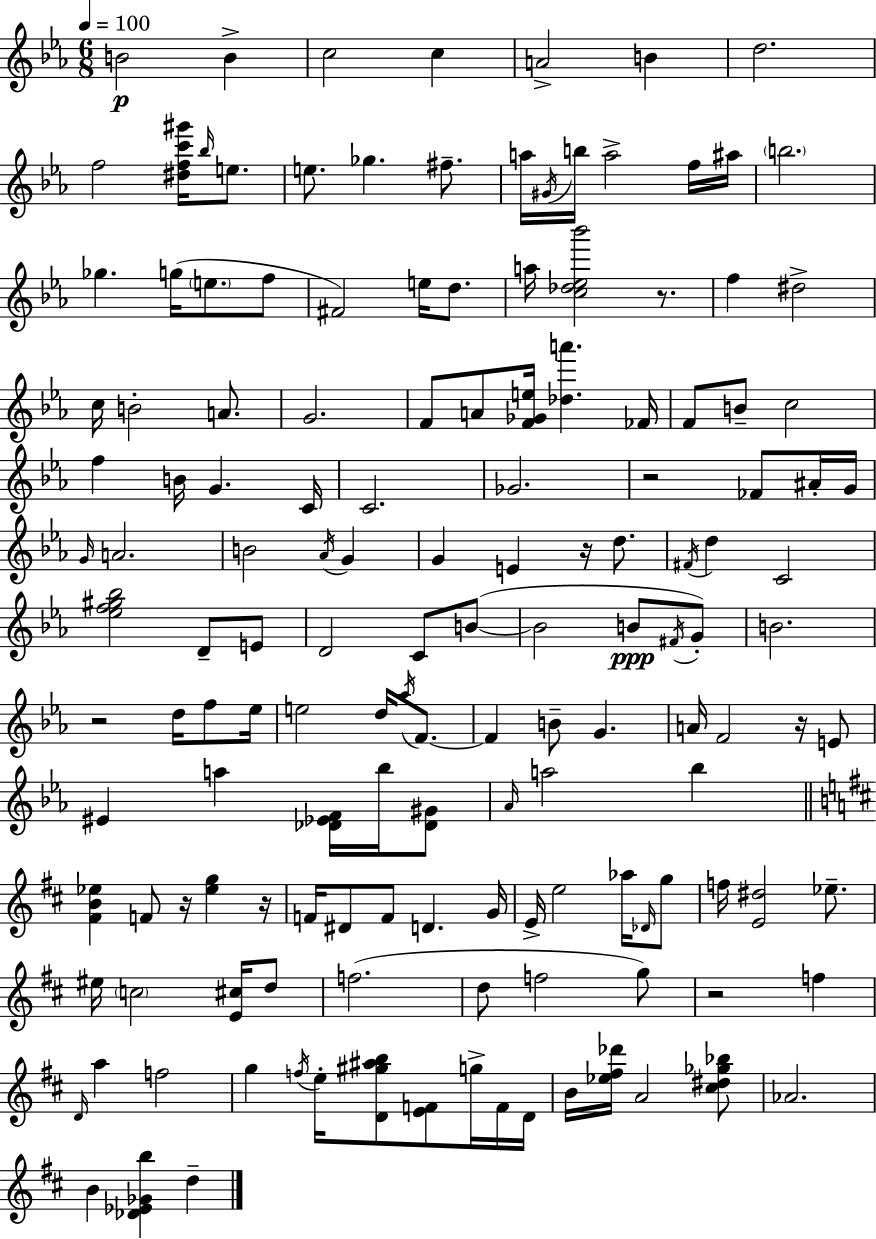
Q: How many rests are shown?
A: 8